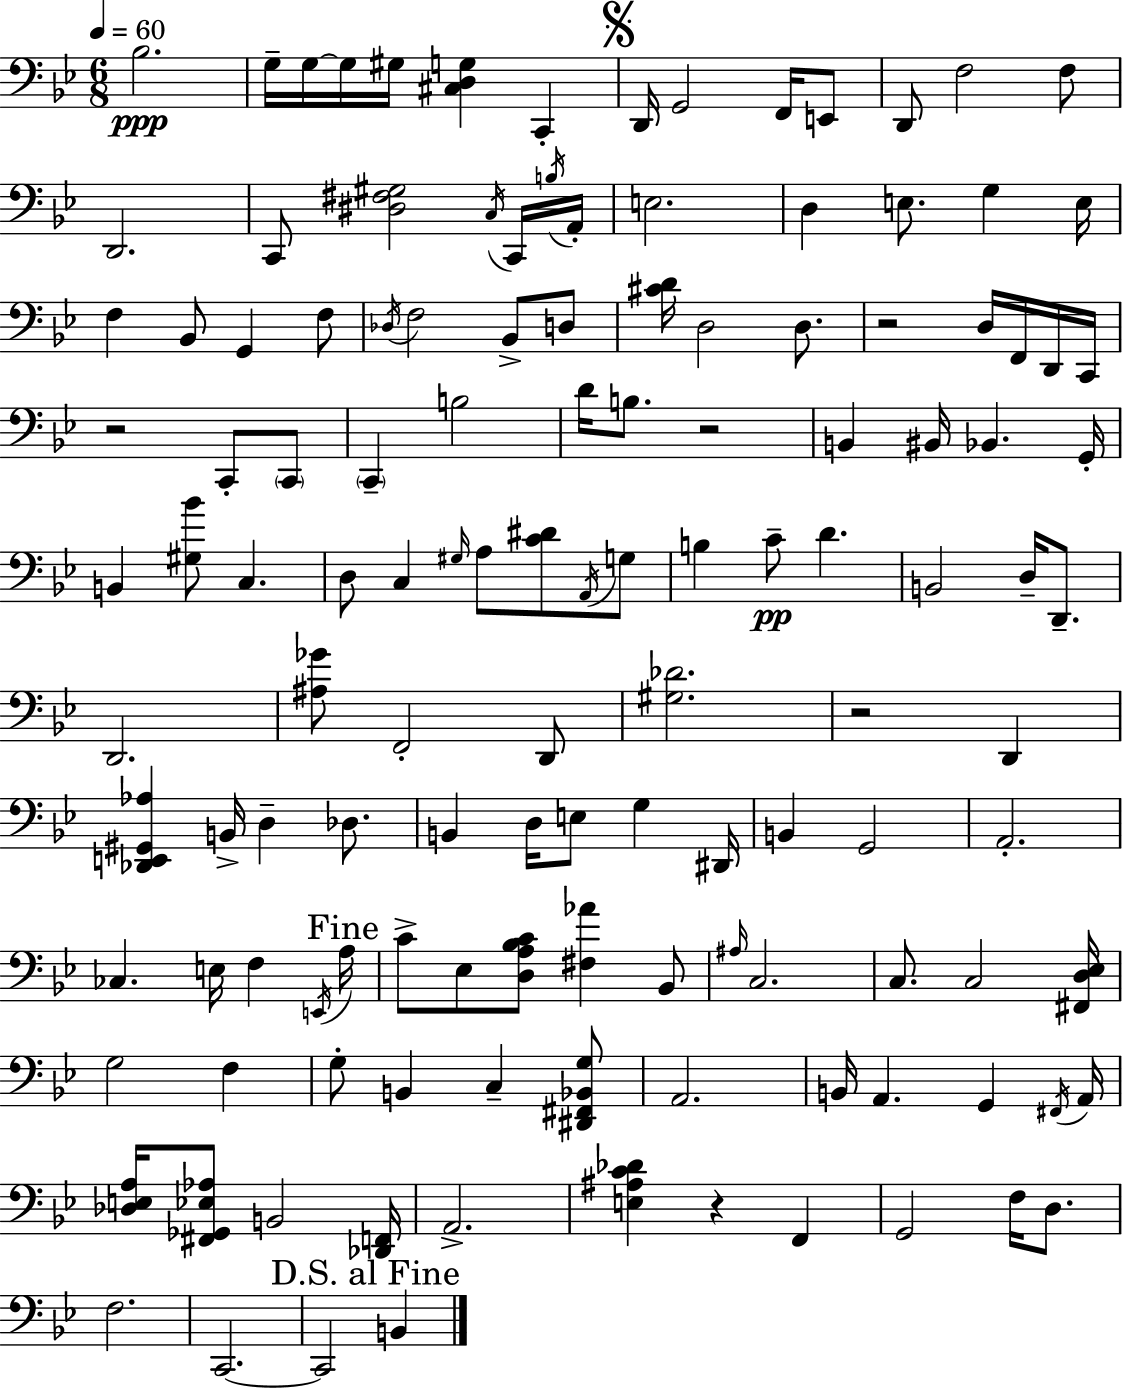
{
  \clef bass
  \numericTimeSignature
  \time 6/8
  \key g \minor
  \tempo 4 = 60
  bes2.\ppp | g16-- g16~ g16 gis16 <cis d g>4 c,4-. | \mark \markup { \musicglyph "scripts.segno" } d,16 g,2 f,16 e,8 | d,8 f2 f8 | \break d,2. | c,8 <dis fis gis>2 \acciaccatura { c16 } c,16 \acciaccatura { b16 } a,16-. | e2. | d4 e8. g4 e16 | \break f4 bes,8 g,4 f8 | \acciaccatura { des16 } f2 bes,8-> d8 | <cis' d'>16 d2 d8. | r2 d16 f,16 d,16 c,16 | \break r2 c,8-. \parenthesize c,8 | \parenthesize c,4-- b2 | d'16 b8. r2 | b,4 bis,16 bes,4. g,16-. | \break b,4 <gis bes'>8 c4. | d8 c4 \grace { gis16 } a8 <c' dis'>8 \acciaccatura { a,16 } g8 | b4 c'8--\pp d'4. | b,2 d16-- d,8.-- | \break d,2. | <ais ges'>8 f,2-. d,8 | <gis des'>2. | r2 d,4 | \break <des, e, gis, aes>4 b,16-> d4-- des8. | b,4 d16 e8 g4 dis,16 | b,4 g,2 | a,2.-. | \break ces4. e16 f4 \acciaccatura { e,16 } a16 | \once \override Score.RehearsalMark.break-visibility = #begin-of-line-invisible \once \override Score.RehearsalMark.self-alignment-X = #RIGHT \mark "Fine" c'8-> ees8 <d a bes c'>8 <fis aes'>4 bes,8 | \grace { ais16 } c2. | c8. c2 <fis, d ees>16 | \break g2 f4 | g8-. b,4 c4-- <dis, fis, bes, g>8 | a,2. | b,16 a,4. g,4 \acciaccatura { fis,16 } a,16 | \break <des e a>16 <fis, ges, ees aes>8 b,2 <des, f,>16 | a,2.-> | <e ais c' des'>4 r4 f,4 | g,2 f16 d8. | \break f2. | c,2.~ | c,2 b,4 | \once \override Score.RehearsalMark.break-visibility = #begin-of-line-invisible \once \override Score.RehearsalMark.self-alignment-X = #RIGHT \mark "D.S. al Fine" \bar "|."
}